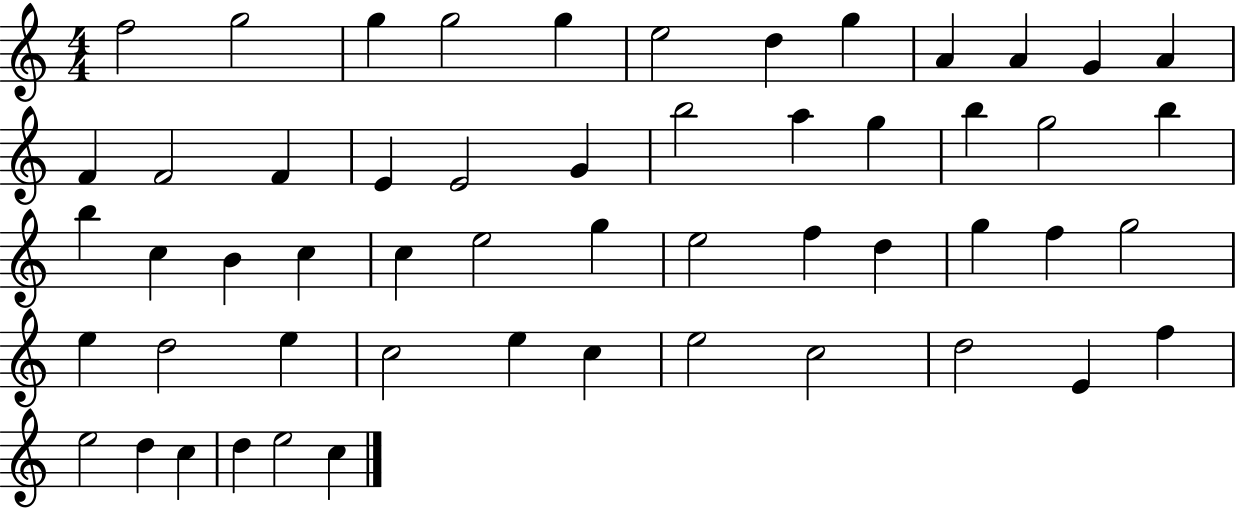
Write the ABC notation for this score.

X:1
T:
M:4/4
L:1/8
K:C
f4 g4 | g2 g4 g2 | e4 d2 g2 | A2 A2 G2 A2 |
F2 F4 F2 | E2 E4 G2 | b4 a2 g2 | b2 g4 b2 |
b2 c2 B2 c2 | c2 e4 g2 | e4 f2 d2 | g2 f2 g4 |
e2 d4 e2 | c4 e2 c2 | e4 c4 | d4 E2 f2 |
e4 d2 c2 | d2 e4 c2 |]